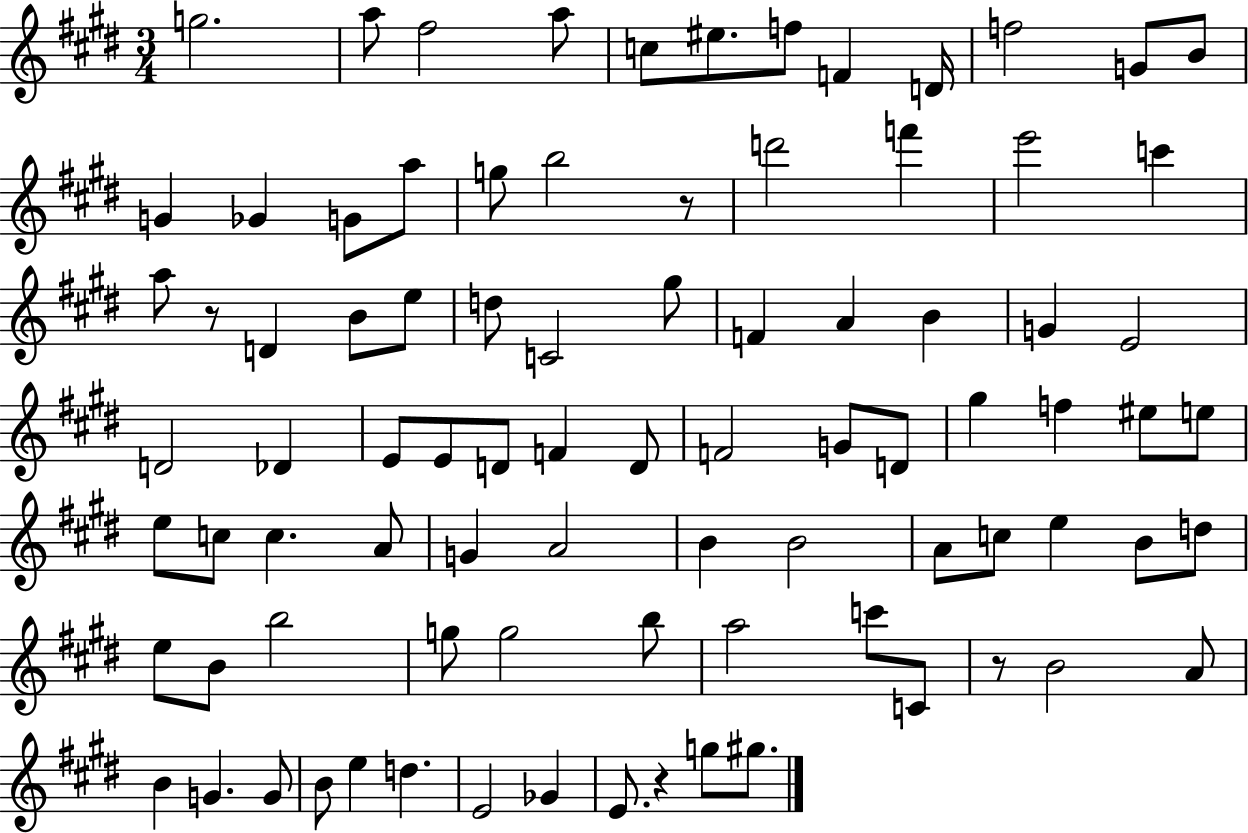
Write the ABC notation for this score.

X:1
T:
M:3/4
L:1/8
K:E
=g6 | a f4 a | =c ^e3/2 =f =F2 =D/2 | =f4 =G B |
=G2 _G2 =G a | =g b4 z | =d'4 =f'2 | e'4 =c'2 |
a z =D2 B e | =d =C4 g | =F2 A2 B2 | =G2 E4 |
=D4 _D2 | E E =D =F2 =D | =F4 =G =D | g2 =f2 ^e =e |
e =c =c3 A | =G2 A4 | B2 B4 | A =c e2 B =d |
e B b4 | =g =g4 b | a4 =c' =C | z B4 A |
B2 =G3 =G | B e2 =d3 | E4 _G2 | E3/2 z2 =g ^g3/2 |]